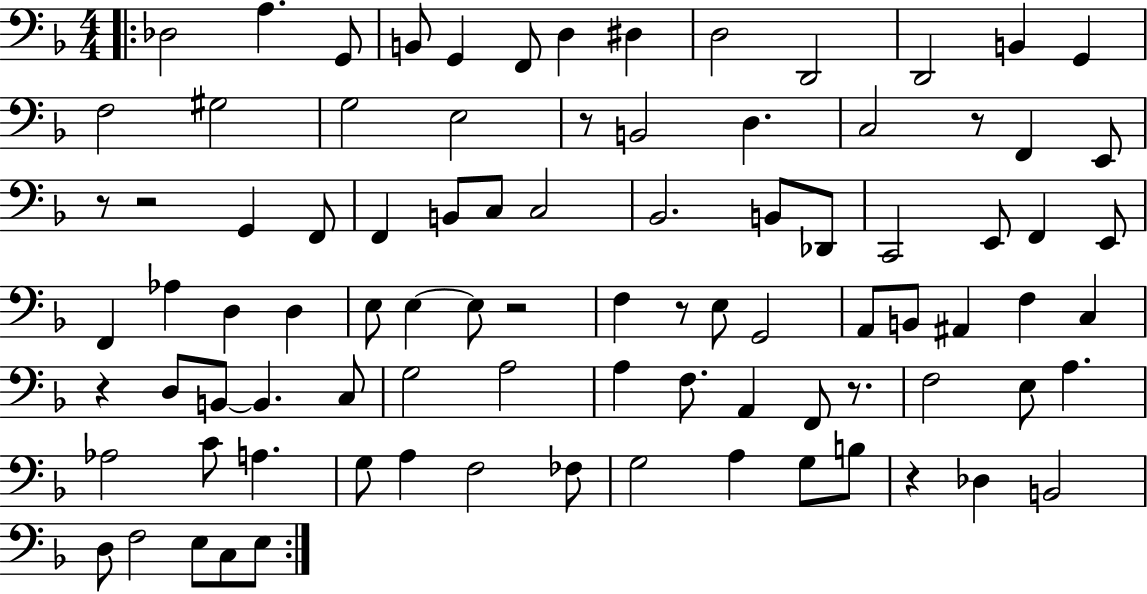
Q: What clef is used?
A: bass